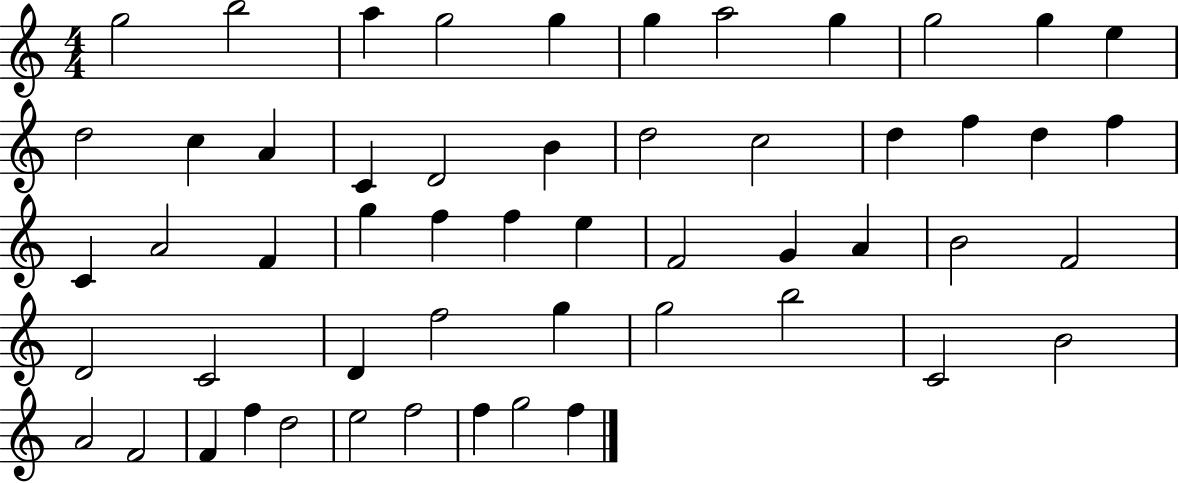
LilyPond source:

{
  \clef treble
  \numericTimeSignature
  \time 4/4
  \key c \major
  g''2 b''2 | a''4 g''2 g''4 | g''4 a''2 g''4 | g''2 g''4 e''4 | \break d''2 c''4 a'4 | c'4 d'2 b'4 | d''2 c''2 | d''4 f''4 d''4 f''4 | \break c'4 a'2 f'4 | g''4 f''4 f''4 e''4 | f'2 g'4 a'4 | b'2 f'2 | \break d'2 c'2 | d'4 f''2 g''4 | g''2 b''2 | c'2 b'2 | \break a'2 f'2 | f'4 f''4 d''2 | e''2 f''2 | f''4 g''2 f''4 | \break \bar "|."
}